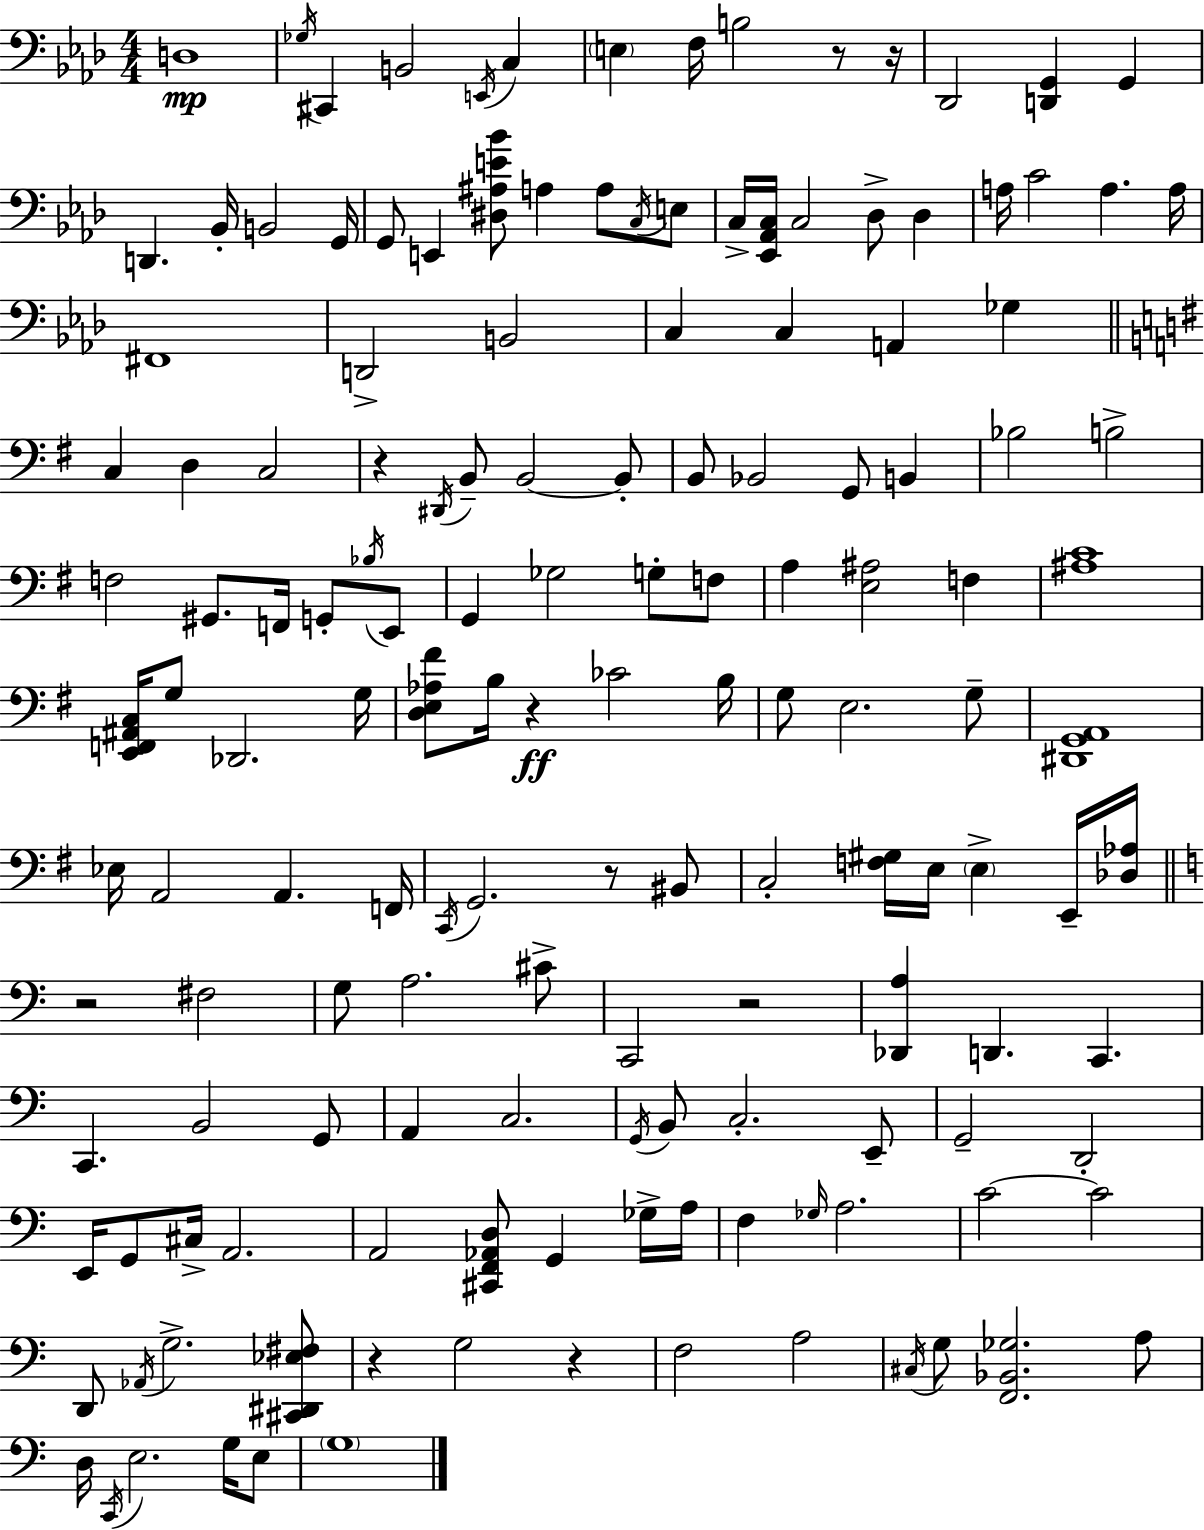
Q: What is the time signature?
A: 4/4